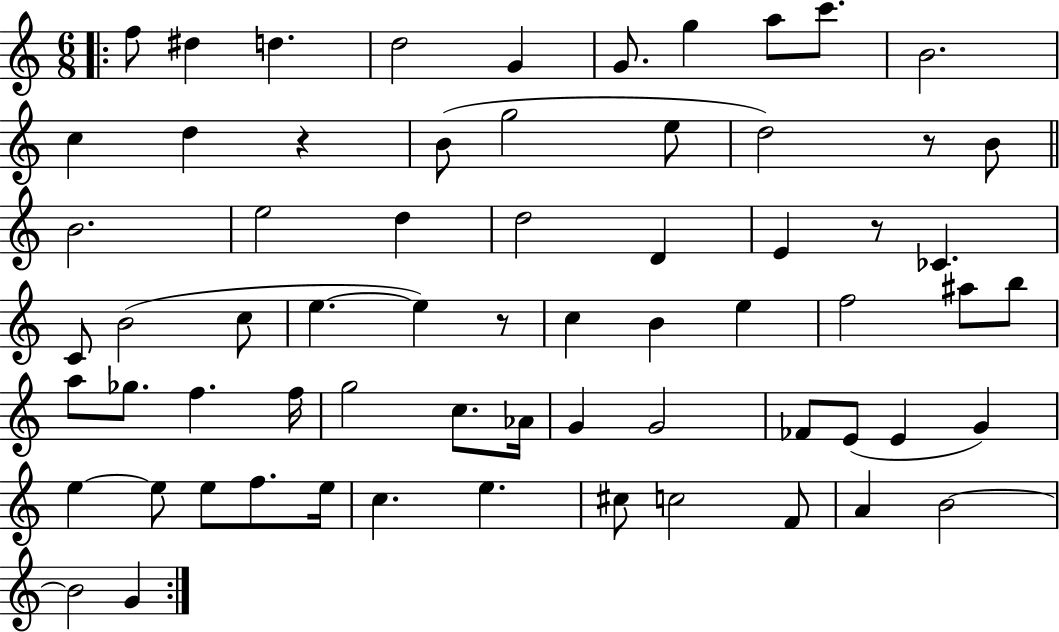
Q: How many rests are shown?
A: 4